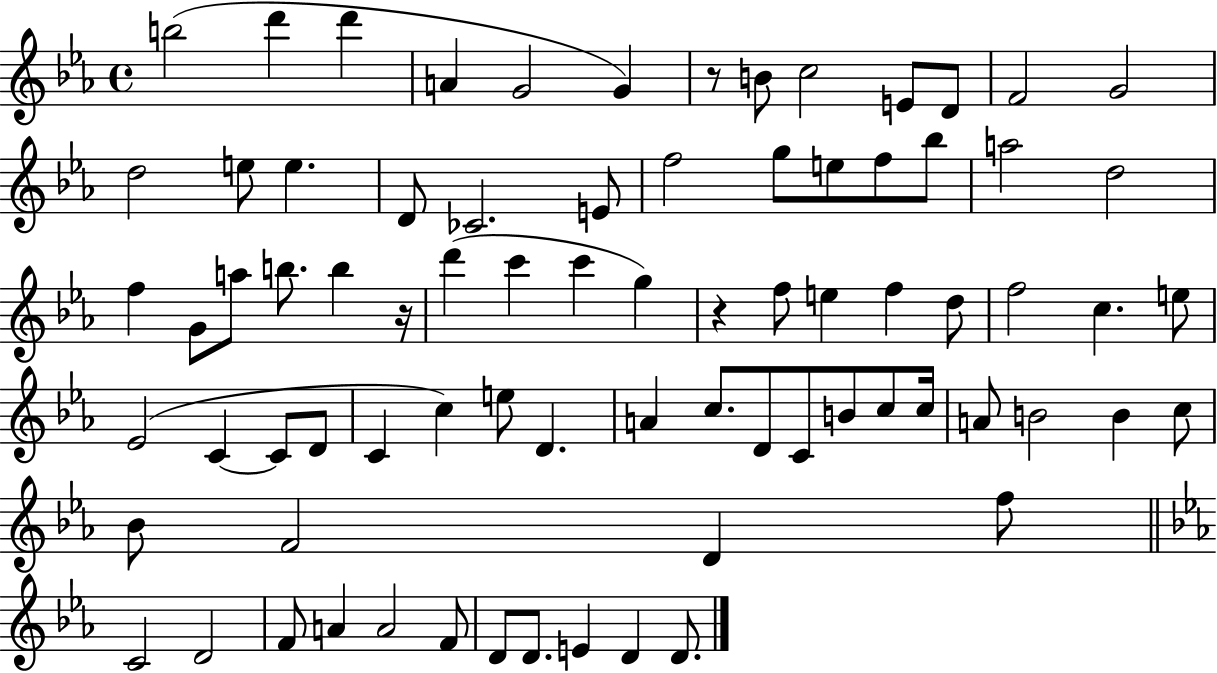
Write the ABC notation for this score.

X:1
T:
M:C
L:1/8
K:Eb
(=b4 d'2 d'2 | =A2 G4 G2) | z =B c4 =E D | F4 G4 |
d4 =e =e3 | D _C6 =E | f4 g =e f b | =a4 d4 |
f2 G =a =b3/2 =b2 z/2 | (d'2 c'2 c'2 g2) | z2 f =e2 f2 d | f4 c3 =e |
(E4 C2- C D | C2 c2) =e D3 | =A2 c3/2 D C =B c c/2 | =A =B4 =B2 c |
B F4 D2 f ||
K:Cm
C4 D4 | F =A2 =A4 F | D D3/2 =E2 D2 D3/2 |]